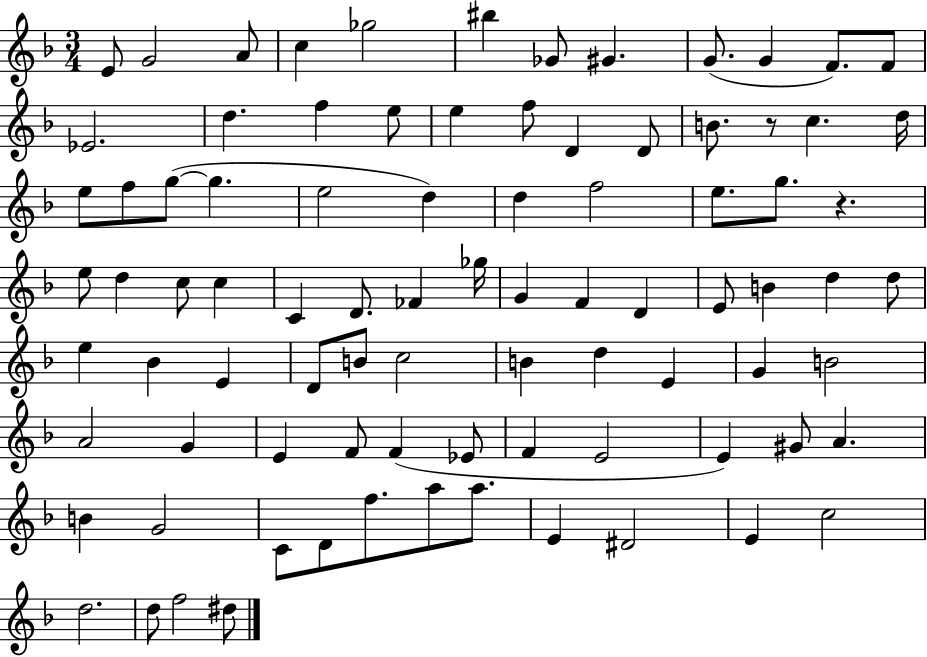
E4/e G4/h A4/e C5/q Gb5/h B#5/q Gb4/e G#4/q. G4/e. G4/q F4/e. F4/e Eb4/h. D5/q. F5/q E5/e E5/q F5/e D4/q D4/e B4/e. R/e C5/q. D5/s E5/e F5/e G5/e G5/q. E5/h D5/q D5/q F5/h E5/e. G5/e. R/q. E5/e D5/q C5/e C5/q C4/q D4/e. Fb4/q Gb5/s G4/q F4/q D4/q E4/e B4/q D5/q D5/e E5/q Bb4/q E4/q D4/e B4/e C5/h B4/q D5/q E4/q G4/q B4/h A4/h G4/q E4/q F4/e F4/q Eb4/e F4/q E4/h E4/q G#4/e A4/q. B4/q G4/h C4/e D4/e F5/e. A5/e A5/e. E4/q D#4/h E4/q C5/h D5/h. D5/e F5/h D#5/e